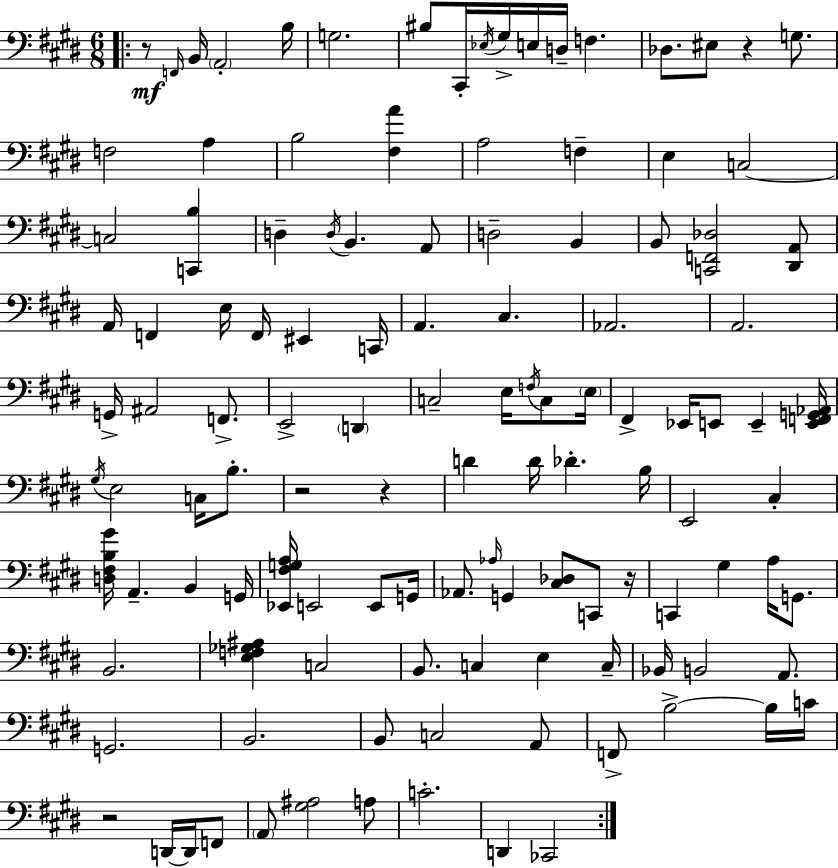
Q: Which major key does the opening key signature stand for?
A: E major